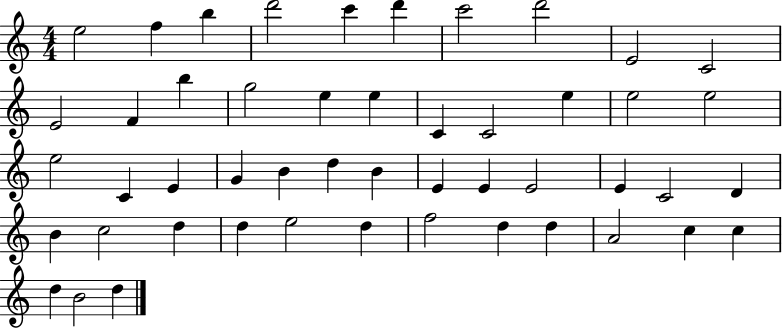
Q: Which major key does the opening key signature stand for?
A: C major